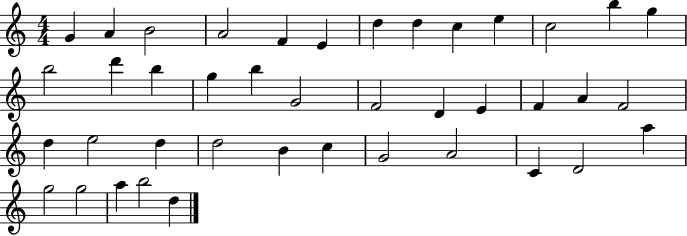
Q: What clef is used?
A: treble